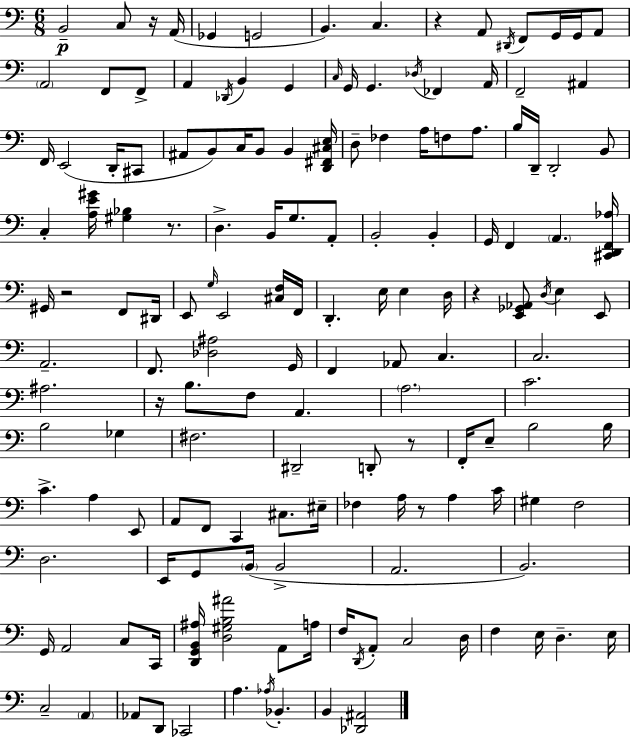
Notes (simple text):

B2/h C3/e R/s A2/s Gb2/q G2/h B2/q. C3/q. R/q A2/e {D#2/s} F2/e G2/s G2/s A2/e A2/h F2/e F2/e A2/q {Db2/s} B2/q G2/q {C3/s} G2/s G2/q. {Db3/s} Fb2/q A2/s F2/h A#2/q F2/s E2/h D2/s C#2/e A#2/e B2/e C3/s B2/e B2/q [D2,F#2,C#3,E3]/s D3/e Fb3/q A3/s F3/e A3/e. B3/s D2/s D2/h B2/e C3/q [A3,E4,G#4]/s [G#3,Bb3]/q R/e. D3/q. B2/s G3/e. A2/e B2/h B2/q G2/s F2/q A2/q. [C#2,D2,F2,Ab3]/s G#2/s R/h F2/e D#2/s E2/e {G3/s} E2/h [C#3,F3]/s F2/s D2/q. E3/s E3/q D3/s R/q [E2,Gb2,Ab2]/e {D3/s} E3/q E2/e A2/h. F2/e. [Db3,A#3]/h G2/s F2/q Ab2/e C3/q. C3/h. A#3/h. R/s B3/e. F3/e A2/q. A3/h. C4/h. B3/h Gb3/q F#3/h. D#2/h D2/e R/e F2/s E3/e B3/h B3/s C4/q. A3/q E2/e A2/e F2/e C2/q C#3/e. E#3/s Fb3/q A3/s R/e A3/q C4/s G#3/q F3/h D3/h. E2/s G2/e B2/s B2/h A2/h. B2/h. G2/s A2/h C3/e C2/s [D2,G2,B2,A#3]/s [D3,G#3,B3,A#4]/h A2/e A3/s F3/s {D2/s} A2/e C3/h D3/s F3/q E3/s D3/q. E3/s C3/h A2/q Ab2/e D2/e Cb2/h A3/q. {Ab3/s} Bb2/q. B2/q [Db2,A#2]/h